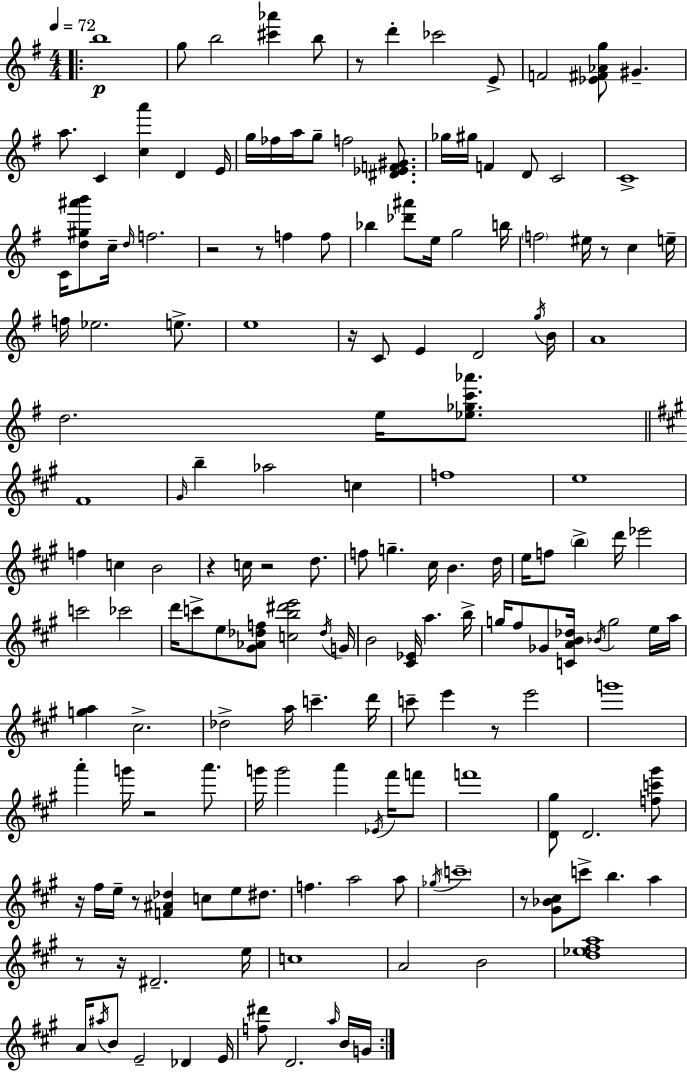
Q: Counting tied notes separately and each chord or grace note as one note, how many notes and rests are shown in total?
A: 169